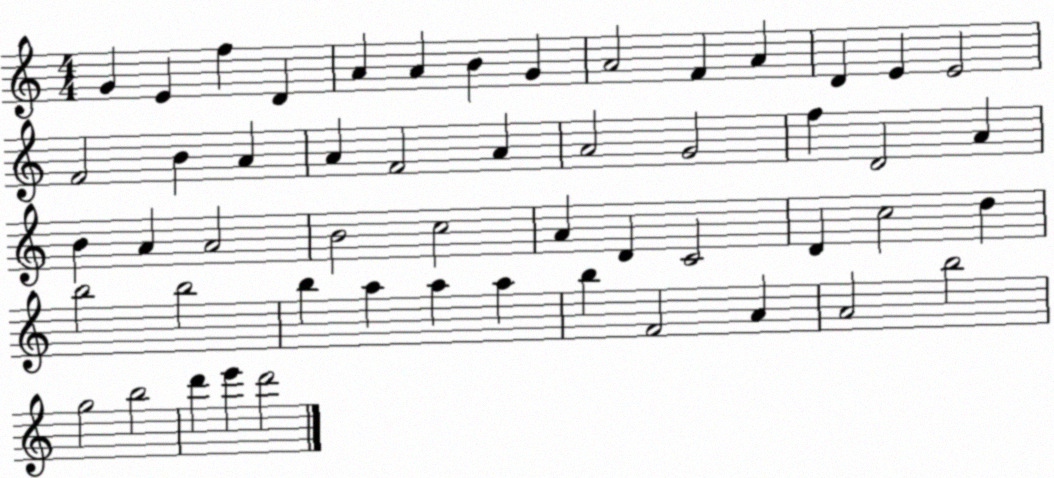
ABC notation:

X:1
T:
M:4/4
L:1/8
K:C
G2 E2 f2 D2 | A2 A2 B2 G2 | A4 F2 A2 | D2 E2 E4 |
F4 B2 A2 | A2 F4 A2 | A4 G4 | f2 D4 A2 |
B2 A2 A4 | B4 c4 | A2 D2 C4 | D2 c4 d2 |
b4 b4 | b2 a2 a2 a2 | b2 F4 A2 | A4 b4 |
g4 b4 | d'2 e'2 d'4 |]